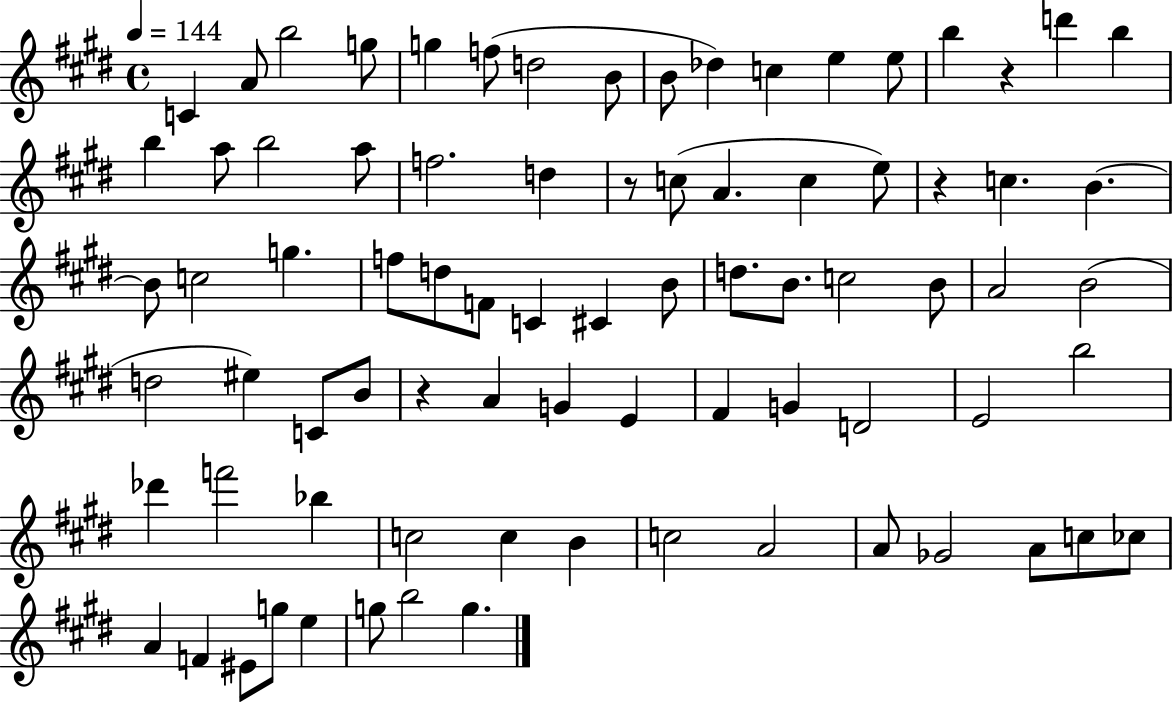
{
  \clef treble
  \time 4/4
  \defaultTimeSignature
  \key e \major
  \tempo 4 = 144
  c'4 a'8 b''2 g''8 | g''4 f''8( d''2 b'8 | b'8 des''4) c''4 e''4 e''8 | b''4 r4 d'''4 b''4 | \break b''4 a''8 b''2 a''8 | f''2. d''4 | r8 c''8( a'4. c''4 e''8) | r4 c''4. b'4.~ | \break b'8 c''2 g''4. | f''8 d''8 f'8 c'4 cis'4 b'8 | d''8. b'8. c''2 b'8 | a'2 b'2( | \break d''2 eis''4) c'8 b'8 | r4 a'4 g'4 e'4 | fis'4 g'4 d'2 | e'2 b''2 | \break des'''4 f'''2 bes''4 | c''2 c''4 b'4 | c''2 a'2 | a'8 ges'2 a'8 c''8 ces''8 | \break a'4 f'4 eis'8 g''8 e''4 | g''8 b''2 g''4. | \bar "|."
}